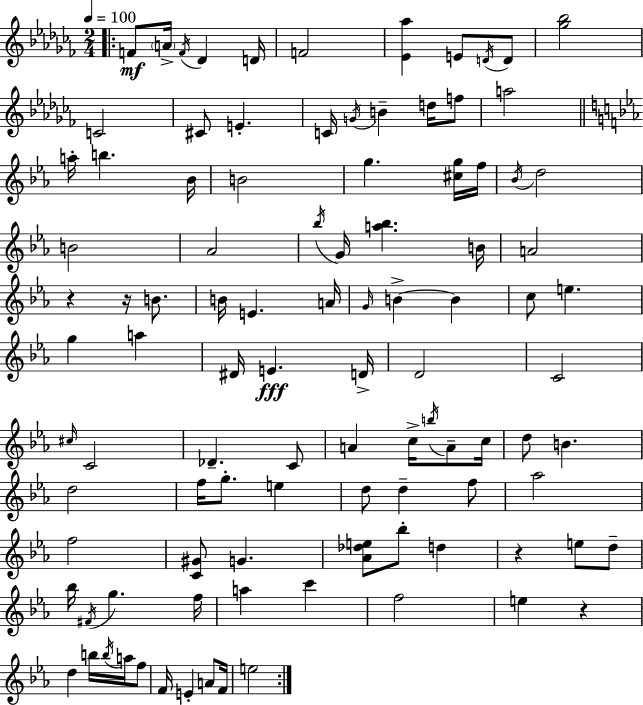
F4/e A4/s {F4/s} Db4/q D4/s F4/h [Eb4,Ab5]/q E4/e {D4/s} D4/e [Gb5,Bb5]/h C4/h C#4/e E4/q. C4/s {G4/s} B4/q D5/s F5/e A5/h A5/s B5/q. Bb4/s B4/h G5/q. [C#5,G5]/s F5/s {Bb4/s} D5/h B4/h Ab4/h {Bb5/s} G4/s [A5,Bb5]/q. B4/s A4/h R/q R/s B4/e. B4/s E4/q. A4/s {G4/s} B4/q B4/q C5/e E5/q. G5/q A5/q D#4/s E4/q. D4/s D4/h C4/h {C#5/s} C4/h Db4/q. C4/e A4/q C5/s {B5/s} A4/e C5/s D5/e B4/q. D5/h F5/s G5/e. E5/q D5/e D5/q F5/e Ab5/h F5/h [C4,G#4]/e G4/q. [Ab4,Db5,E5]/e Bb5/e D5/q R/q E5/e D5/e Bb5/s {F#4/s} G5/q. F5/s A5/q C6/q F5/h E5/q R/q D5/q B5/s {B5/s} A5/s F5/e F4/s E4/q A4/e F4/s E5/h